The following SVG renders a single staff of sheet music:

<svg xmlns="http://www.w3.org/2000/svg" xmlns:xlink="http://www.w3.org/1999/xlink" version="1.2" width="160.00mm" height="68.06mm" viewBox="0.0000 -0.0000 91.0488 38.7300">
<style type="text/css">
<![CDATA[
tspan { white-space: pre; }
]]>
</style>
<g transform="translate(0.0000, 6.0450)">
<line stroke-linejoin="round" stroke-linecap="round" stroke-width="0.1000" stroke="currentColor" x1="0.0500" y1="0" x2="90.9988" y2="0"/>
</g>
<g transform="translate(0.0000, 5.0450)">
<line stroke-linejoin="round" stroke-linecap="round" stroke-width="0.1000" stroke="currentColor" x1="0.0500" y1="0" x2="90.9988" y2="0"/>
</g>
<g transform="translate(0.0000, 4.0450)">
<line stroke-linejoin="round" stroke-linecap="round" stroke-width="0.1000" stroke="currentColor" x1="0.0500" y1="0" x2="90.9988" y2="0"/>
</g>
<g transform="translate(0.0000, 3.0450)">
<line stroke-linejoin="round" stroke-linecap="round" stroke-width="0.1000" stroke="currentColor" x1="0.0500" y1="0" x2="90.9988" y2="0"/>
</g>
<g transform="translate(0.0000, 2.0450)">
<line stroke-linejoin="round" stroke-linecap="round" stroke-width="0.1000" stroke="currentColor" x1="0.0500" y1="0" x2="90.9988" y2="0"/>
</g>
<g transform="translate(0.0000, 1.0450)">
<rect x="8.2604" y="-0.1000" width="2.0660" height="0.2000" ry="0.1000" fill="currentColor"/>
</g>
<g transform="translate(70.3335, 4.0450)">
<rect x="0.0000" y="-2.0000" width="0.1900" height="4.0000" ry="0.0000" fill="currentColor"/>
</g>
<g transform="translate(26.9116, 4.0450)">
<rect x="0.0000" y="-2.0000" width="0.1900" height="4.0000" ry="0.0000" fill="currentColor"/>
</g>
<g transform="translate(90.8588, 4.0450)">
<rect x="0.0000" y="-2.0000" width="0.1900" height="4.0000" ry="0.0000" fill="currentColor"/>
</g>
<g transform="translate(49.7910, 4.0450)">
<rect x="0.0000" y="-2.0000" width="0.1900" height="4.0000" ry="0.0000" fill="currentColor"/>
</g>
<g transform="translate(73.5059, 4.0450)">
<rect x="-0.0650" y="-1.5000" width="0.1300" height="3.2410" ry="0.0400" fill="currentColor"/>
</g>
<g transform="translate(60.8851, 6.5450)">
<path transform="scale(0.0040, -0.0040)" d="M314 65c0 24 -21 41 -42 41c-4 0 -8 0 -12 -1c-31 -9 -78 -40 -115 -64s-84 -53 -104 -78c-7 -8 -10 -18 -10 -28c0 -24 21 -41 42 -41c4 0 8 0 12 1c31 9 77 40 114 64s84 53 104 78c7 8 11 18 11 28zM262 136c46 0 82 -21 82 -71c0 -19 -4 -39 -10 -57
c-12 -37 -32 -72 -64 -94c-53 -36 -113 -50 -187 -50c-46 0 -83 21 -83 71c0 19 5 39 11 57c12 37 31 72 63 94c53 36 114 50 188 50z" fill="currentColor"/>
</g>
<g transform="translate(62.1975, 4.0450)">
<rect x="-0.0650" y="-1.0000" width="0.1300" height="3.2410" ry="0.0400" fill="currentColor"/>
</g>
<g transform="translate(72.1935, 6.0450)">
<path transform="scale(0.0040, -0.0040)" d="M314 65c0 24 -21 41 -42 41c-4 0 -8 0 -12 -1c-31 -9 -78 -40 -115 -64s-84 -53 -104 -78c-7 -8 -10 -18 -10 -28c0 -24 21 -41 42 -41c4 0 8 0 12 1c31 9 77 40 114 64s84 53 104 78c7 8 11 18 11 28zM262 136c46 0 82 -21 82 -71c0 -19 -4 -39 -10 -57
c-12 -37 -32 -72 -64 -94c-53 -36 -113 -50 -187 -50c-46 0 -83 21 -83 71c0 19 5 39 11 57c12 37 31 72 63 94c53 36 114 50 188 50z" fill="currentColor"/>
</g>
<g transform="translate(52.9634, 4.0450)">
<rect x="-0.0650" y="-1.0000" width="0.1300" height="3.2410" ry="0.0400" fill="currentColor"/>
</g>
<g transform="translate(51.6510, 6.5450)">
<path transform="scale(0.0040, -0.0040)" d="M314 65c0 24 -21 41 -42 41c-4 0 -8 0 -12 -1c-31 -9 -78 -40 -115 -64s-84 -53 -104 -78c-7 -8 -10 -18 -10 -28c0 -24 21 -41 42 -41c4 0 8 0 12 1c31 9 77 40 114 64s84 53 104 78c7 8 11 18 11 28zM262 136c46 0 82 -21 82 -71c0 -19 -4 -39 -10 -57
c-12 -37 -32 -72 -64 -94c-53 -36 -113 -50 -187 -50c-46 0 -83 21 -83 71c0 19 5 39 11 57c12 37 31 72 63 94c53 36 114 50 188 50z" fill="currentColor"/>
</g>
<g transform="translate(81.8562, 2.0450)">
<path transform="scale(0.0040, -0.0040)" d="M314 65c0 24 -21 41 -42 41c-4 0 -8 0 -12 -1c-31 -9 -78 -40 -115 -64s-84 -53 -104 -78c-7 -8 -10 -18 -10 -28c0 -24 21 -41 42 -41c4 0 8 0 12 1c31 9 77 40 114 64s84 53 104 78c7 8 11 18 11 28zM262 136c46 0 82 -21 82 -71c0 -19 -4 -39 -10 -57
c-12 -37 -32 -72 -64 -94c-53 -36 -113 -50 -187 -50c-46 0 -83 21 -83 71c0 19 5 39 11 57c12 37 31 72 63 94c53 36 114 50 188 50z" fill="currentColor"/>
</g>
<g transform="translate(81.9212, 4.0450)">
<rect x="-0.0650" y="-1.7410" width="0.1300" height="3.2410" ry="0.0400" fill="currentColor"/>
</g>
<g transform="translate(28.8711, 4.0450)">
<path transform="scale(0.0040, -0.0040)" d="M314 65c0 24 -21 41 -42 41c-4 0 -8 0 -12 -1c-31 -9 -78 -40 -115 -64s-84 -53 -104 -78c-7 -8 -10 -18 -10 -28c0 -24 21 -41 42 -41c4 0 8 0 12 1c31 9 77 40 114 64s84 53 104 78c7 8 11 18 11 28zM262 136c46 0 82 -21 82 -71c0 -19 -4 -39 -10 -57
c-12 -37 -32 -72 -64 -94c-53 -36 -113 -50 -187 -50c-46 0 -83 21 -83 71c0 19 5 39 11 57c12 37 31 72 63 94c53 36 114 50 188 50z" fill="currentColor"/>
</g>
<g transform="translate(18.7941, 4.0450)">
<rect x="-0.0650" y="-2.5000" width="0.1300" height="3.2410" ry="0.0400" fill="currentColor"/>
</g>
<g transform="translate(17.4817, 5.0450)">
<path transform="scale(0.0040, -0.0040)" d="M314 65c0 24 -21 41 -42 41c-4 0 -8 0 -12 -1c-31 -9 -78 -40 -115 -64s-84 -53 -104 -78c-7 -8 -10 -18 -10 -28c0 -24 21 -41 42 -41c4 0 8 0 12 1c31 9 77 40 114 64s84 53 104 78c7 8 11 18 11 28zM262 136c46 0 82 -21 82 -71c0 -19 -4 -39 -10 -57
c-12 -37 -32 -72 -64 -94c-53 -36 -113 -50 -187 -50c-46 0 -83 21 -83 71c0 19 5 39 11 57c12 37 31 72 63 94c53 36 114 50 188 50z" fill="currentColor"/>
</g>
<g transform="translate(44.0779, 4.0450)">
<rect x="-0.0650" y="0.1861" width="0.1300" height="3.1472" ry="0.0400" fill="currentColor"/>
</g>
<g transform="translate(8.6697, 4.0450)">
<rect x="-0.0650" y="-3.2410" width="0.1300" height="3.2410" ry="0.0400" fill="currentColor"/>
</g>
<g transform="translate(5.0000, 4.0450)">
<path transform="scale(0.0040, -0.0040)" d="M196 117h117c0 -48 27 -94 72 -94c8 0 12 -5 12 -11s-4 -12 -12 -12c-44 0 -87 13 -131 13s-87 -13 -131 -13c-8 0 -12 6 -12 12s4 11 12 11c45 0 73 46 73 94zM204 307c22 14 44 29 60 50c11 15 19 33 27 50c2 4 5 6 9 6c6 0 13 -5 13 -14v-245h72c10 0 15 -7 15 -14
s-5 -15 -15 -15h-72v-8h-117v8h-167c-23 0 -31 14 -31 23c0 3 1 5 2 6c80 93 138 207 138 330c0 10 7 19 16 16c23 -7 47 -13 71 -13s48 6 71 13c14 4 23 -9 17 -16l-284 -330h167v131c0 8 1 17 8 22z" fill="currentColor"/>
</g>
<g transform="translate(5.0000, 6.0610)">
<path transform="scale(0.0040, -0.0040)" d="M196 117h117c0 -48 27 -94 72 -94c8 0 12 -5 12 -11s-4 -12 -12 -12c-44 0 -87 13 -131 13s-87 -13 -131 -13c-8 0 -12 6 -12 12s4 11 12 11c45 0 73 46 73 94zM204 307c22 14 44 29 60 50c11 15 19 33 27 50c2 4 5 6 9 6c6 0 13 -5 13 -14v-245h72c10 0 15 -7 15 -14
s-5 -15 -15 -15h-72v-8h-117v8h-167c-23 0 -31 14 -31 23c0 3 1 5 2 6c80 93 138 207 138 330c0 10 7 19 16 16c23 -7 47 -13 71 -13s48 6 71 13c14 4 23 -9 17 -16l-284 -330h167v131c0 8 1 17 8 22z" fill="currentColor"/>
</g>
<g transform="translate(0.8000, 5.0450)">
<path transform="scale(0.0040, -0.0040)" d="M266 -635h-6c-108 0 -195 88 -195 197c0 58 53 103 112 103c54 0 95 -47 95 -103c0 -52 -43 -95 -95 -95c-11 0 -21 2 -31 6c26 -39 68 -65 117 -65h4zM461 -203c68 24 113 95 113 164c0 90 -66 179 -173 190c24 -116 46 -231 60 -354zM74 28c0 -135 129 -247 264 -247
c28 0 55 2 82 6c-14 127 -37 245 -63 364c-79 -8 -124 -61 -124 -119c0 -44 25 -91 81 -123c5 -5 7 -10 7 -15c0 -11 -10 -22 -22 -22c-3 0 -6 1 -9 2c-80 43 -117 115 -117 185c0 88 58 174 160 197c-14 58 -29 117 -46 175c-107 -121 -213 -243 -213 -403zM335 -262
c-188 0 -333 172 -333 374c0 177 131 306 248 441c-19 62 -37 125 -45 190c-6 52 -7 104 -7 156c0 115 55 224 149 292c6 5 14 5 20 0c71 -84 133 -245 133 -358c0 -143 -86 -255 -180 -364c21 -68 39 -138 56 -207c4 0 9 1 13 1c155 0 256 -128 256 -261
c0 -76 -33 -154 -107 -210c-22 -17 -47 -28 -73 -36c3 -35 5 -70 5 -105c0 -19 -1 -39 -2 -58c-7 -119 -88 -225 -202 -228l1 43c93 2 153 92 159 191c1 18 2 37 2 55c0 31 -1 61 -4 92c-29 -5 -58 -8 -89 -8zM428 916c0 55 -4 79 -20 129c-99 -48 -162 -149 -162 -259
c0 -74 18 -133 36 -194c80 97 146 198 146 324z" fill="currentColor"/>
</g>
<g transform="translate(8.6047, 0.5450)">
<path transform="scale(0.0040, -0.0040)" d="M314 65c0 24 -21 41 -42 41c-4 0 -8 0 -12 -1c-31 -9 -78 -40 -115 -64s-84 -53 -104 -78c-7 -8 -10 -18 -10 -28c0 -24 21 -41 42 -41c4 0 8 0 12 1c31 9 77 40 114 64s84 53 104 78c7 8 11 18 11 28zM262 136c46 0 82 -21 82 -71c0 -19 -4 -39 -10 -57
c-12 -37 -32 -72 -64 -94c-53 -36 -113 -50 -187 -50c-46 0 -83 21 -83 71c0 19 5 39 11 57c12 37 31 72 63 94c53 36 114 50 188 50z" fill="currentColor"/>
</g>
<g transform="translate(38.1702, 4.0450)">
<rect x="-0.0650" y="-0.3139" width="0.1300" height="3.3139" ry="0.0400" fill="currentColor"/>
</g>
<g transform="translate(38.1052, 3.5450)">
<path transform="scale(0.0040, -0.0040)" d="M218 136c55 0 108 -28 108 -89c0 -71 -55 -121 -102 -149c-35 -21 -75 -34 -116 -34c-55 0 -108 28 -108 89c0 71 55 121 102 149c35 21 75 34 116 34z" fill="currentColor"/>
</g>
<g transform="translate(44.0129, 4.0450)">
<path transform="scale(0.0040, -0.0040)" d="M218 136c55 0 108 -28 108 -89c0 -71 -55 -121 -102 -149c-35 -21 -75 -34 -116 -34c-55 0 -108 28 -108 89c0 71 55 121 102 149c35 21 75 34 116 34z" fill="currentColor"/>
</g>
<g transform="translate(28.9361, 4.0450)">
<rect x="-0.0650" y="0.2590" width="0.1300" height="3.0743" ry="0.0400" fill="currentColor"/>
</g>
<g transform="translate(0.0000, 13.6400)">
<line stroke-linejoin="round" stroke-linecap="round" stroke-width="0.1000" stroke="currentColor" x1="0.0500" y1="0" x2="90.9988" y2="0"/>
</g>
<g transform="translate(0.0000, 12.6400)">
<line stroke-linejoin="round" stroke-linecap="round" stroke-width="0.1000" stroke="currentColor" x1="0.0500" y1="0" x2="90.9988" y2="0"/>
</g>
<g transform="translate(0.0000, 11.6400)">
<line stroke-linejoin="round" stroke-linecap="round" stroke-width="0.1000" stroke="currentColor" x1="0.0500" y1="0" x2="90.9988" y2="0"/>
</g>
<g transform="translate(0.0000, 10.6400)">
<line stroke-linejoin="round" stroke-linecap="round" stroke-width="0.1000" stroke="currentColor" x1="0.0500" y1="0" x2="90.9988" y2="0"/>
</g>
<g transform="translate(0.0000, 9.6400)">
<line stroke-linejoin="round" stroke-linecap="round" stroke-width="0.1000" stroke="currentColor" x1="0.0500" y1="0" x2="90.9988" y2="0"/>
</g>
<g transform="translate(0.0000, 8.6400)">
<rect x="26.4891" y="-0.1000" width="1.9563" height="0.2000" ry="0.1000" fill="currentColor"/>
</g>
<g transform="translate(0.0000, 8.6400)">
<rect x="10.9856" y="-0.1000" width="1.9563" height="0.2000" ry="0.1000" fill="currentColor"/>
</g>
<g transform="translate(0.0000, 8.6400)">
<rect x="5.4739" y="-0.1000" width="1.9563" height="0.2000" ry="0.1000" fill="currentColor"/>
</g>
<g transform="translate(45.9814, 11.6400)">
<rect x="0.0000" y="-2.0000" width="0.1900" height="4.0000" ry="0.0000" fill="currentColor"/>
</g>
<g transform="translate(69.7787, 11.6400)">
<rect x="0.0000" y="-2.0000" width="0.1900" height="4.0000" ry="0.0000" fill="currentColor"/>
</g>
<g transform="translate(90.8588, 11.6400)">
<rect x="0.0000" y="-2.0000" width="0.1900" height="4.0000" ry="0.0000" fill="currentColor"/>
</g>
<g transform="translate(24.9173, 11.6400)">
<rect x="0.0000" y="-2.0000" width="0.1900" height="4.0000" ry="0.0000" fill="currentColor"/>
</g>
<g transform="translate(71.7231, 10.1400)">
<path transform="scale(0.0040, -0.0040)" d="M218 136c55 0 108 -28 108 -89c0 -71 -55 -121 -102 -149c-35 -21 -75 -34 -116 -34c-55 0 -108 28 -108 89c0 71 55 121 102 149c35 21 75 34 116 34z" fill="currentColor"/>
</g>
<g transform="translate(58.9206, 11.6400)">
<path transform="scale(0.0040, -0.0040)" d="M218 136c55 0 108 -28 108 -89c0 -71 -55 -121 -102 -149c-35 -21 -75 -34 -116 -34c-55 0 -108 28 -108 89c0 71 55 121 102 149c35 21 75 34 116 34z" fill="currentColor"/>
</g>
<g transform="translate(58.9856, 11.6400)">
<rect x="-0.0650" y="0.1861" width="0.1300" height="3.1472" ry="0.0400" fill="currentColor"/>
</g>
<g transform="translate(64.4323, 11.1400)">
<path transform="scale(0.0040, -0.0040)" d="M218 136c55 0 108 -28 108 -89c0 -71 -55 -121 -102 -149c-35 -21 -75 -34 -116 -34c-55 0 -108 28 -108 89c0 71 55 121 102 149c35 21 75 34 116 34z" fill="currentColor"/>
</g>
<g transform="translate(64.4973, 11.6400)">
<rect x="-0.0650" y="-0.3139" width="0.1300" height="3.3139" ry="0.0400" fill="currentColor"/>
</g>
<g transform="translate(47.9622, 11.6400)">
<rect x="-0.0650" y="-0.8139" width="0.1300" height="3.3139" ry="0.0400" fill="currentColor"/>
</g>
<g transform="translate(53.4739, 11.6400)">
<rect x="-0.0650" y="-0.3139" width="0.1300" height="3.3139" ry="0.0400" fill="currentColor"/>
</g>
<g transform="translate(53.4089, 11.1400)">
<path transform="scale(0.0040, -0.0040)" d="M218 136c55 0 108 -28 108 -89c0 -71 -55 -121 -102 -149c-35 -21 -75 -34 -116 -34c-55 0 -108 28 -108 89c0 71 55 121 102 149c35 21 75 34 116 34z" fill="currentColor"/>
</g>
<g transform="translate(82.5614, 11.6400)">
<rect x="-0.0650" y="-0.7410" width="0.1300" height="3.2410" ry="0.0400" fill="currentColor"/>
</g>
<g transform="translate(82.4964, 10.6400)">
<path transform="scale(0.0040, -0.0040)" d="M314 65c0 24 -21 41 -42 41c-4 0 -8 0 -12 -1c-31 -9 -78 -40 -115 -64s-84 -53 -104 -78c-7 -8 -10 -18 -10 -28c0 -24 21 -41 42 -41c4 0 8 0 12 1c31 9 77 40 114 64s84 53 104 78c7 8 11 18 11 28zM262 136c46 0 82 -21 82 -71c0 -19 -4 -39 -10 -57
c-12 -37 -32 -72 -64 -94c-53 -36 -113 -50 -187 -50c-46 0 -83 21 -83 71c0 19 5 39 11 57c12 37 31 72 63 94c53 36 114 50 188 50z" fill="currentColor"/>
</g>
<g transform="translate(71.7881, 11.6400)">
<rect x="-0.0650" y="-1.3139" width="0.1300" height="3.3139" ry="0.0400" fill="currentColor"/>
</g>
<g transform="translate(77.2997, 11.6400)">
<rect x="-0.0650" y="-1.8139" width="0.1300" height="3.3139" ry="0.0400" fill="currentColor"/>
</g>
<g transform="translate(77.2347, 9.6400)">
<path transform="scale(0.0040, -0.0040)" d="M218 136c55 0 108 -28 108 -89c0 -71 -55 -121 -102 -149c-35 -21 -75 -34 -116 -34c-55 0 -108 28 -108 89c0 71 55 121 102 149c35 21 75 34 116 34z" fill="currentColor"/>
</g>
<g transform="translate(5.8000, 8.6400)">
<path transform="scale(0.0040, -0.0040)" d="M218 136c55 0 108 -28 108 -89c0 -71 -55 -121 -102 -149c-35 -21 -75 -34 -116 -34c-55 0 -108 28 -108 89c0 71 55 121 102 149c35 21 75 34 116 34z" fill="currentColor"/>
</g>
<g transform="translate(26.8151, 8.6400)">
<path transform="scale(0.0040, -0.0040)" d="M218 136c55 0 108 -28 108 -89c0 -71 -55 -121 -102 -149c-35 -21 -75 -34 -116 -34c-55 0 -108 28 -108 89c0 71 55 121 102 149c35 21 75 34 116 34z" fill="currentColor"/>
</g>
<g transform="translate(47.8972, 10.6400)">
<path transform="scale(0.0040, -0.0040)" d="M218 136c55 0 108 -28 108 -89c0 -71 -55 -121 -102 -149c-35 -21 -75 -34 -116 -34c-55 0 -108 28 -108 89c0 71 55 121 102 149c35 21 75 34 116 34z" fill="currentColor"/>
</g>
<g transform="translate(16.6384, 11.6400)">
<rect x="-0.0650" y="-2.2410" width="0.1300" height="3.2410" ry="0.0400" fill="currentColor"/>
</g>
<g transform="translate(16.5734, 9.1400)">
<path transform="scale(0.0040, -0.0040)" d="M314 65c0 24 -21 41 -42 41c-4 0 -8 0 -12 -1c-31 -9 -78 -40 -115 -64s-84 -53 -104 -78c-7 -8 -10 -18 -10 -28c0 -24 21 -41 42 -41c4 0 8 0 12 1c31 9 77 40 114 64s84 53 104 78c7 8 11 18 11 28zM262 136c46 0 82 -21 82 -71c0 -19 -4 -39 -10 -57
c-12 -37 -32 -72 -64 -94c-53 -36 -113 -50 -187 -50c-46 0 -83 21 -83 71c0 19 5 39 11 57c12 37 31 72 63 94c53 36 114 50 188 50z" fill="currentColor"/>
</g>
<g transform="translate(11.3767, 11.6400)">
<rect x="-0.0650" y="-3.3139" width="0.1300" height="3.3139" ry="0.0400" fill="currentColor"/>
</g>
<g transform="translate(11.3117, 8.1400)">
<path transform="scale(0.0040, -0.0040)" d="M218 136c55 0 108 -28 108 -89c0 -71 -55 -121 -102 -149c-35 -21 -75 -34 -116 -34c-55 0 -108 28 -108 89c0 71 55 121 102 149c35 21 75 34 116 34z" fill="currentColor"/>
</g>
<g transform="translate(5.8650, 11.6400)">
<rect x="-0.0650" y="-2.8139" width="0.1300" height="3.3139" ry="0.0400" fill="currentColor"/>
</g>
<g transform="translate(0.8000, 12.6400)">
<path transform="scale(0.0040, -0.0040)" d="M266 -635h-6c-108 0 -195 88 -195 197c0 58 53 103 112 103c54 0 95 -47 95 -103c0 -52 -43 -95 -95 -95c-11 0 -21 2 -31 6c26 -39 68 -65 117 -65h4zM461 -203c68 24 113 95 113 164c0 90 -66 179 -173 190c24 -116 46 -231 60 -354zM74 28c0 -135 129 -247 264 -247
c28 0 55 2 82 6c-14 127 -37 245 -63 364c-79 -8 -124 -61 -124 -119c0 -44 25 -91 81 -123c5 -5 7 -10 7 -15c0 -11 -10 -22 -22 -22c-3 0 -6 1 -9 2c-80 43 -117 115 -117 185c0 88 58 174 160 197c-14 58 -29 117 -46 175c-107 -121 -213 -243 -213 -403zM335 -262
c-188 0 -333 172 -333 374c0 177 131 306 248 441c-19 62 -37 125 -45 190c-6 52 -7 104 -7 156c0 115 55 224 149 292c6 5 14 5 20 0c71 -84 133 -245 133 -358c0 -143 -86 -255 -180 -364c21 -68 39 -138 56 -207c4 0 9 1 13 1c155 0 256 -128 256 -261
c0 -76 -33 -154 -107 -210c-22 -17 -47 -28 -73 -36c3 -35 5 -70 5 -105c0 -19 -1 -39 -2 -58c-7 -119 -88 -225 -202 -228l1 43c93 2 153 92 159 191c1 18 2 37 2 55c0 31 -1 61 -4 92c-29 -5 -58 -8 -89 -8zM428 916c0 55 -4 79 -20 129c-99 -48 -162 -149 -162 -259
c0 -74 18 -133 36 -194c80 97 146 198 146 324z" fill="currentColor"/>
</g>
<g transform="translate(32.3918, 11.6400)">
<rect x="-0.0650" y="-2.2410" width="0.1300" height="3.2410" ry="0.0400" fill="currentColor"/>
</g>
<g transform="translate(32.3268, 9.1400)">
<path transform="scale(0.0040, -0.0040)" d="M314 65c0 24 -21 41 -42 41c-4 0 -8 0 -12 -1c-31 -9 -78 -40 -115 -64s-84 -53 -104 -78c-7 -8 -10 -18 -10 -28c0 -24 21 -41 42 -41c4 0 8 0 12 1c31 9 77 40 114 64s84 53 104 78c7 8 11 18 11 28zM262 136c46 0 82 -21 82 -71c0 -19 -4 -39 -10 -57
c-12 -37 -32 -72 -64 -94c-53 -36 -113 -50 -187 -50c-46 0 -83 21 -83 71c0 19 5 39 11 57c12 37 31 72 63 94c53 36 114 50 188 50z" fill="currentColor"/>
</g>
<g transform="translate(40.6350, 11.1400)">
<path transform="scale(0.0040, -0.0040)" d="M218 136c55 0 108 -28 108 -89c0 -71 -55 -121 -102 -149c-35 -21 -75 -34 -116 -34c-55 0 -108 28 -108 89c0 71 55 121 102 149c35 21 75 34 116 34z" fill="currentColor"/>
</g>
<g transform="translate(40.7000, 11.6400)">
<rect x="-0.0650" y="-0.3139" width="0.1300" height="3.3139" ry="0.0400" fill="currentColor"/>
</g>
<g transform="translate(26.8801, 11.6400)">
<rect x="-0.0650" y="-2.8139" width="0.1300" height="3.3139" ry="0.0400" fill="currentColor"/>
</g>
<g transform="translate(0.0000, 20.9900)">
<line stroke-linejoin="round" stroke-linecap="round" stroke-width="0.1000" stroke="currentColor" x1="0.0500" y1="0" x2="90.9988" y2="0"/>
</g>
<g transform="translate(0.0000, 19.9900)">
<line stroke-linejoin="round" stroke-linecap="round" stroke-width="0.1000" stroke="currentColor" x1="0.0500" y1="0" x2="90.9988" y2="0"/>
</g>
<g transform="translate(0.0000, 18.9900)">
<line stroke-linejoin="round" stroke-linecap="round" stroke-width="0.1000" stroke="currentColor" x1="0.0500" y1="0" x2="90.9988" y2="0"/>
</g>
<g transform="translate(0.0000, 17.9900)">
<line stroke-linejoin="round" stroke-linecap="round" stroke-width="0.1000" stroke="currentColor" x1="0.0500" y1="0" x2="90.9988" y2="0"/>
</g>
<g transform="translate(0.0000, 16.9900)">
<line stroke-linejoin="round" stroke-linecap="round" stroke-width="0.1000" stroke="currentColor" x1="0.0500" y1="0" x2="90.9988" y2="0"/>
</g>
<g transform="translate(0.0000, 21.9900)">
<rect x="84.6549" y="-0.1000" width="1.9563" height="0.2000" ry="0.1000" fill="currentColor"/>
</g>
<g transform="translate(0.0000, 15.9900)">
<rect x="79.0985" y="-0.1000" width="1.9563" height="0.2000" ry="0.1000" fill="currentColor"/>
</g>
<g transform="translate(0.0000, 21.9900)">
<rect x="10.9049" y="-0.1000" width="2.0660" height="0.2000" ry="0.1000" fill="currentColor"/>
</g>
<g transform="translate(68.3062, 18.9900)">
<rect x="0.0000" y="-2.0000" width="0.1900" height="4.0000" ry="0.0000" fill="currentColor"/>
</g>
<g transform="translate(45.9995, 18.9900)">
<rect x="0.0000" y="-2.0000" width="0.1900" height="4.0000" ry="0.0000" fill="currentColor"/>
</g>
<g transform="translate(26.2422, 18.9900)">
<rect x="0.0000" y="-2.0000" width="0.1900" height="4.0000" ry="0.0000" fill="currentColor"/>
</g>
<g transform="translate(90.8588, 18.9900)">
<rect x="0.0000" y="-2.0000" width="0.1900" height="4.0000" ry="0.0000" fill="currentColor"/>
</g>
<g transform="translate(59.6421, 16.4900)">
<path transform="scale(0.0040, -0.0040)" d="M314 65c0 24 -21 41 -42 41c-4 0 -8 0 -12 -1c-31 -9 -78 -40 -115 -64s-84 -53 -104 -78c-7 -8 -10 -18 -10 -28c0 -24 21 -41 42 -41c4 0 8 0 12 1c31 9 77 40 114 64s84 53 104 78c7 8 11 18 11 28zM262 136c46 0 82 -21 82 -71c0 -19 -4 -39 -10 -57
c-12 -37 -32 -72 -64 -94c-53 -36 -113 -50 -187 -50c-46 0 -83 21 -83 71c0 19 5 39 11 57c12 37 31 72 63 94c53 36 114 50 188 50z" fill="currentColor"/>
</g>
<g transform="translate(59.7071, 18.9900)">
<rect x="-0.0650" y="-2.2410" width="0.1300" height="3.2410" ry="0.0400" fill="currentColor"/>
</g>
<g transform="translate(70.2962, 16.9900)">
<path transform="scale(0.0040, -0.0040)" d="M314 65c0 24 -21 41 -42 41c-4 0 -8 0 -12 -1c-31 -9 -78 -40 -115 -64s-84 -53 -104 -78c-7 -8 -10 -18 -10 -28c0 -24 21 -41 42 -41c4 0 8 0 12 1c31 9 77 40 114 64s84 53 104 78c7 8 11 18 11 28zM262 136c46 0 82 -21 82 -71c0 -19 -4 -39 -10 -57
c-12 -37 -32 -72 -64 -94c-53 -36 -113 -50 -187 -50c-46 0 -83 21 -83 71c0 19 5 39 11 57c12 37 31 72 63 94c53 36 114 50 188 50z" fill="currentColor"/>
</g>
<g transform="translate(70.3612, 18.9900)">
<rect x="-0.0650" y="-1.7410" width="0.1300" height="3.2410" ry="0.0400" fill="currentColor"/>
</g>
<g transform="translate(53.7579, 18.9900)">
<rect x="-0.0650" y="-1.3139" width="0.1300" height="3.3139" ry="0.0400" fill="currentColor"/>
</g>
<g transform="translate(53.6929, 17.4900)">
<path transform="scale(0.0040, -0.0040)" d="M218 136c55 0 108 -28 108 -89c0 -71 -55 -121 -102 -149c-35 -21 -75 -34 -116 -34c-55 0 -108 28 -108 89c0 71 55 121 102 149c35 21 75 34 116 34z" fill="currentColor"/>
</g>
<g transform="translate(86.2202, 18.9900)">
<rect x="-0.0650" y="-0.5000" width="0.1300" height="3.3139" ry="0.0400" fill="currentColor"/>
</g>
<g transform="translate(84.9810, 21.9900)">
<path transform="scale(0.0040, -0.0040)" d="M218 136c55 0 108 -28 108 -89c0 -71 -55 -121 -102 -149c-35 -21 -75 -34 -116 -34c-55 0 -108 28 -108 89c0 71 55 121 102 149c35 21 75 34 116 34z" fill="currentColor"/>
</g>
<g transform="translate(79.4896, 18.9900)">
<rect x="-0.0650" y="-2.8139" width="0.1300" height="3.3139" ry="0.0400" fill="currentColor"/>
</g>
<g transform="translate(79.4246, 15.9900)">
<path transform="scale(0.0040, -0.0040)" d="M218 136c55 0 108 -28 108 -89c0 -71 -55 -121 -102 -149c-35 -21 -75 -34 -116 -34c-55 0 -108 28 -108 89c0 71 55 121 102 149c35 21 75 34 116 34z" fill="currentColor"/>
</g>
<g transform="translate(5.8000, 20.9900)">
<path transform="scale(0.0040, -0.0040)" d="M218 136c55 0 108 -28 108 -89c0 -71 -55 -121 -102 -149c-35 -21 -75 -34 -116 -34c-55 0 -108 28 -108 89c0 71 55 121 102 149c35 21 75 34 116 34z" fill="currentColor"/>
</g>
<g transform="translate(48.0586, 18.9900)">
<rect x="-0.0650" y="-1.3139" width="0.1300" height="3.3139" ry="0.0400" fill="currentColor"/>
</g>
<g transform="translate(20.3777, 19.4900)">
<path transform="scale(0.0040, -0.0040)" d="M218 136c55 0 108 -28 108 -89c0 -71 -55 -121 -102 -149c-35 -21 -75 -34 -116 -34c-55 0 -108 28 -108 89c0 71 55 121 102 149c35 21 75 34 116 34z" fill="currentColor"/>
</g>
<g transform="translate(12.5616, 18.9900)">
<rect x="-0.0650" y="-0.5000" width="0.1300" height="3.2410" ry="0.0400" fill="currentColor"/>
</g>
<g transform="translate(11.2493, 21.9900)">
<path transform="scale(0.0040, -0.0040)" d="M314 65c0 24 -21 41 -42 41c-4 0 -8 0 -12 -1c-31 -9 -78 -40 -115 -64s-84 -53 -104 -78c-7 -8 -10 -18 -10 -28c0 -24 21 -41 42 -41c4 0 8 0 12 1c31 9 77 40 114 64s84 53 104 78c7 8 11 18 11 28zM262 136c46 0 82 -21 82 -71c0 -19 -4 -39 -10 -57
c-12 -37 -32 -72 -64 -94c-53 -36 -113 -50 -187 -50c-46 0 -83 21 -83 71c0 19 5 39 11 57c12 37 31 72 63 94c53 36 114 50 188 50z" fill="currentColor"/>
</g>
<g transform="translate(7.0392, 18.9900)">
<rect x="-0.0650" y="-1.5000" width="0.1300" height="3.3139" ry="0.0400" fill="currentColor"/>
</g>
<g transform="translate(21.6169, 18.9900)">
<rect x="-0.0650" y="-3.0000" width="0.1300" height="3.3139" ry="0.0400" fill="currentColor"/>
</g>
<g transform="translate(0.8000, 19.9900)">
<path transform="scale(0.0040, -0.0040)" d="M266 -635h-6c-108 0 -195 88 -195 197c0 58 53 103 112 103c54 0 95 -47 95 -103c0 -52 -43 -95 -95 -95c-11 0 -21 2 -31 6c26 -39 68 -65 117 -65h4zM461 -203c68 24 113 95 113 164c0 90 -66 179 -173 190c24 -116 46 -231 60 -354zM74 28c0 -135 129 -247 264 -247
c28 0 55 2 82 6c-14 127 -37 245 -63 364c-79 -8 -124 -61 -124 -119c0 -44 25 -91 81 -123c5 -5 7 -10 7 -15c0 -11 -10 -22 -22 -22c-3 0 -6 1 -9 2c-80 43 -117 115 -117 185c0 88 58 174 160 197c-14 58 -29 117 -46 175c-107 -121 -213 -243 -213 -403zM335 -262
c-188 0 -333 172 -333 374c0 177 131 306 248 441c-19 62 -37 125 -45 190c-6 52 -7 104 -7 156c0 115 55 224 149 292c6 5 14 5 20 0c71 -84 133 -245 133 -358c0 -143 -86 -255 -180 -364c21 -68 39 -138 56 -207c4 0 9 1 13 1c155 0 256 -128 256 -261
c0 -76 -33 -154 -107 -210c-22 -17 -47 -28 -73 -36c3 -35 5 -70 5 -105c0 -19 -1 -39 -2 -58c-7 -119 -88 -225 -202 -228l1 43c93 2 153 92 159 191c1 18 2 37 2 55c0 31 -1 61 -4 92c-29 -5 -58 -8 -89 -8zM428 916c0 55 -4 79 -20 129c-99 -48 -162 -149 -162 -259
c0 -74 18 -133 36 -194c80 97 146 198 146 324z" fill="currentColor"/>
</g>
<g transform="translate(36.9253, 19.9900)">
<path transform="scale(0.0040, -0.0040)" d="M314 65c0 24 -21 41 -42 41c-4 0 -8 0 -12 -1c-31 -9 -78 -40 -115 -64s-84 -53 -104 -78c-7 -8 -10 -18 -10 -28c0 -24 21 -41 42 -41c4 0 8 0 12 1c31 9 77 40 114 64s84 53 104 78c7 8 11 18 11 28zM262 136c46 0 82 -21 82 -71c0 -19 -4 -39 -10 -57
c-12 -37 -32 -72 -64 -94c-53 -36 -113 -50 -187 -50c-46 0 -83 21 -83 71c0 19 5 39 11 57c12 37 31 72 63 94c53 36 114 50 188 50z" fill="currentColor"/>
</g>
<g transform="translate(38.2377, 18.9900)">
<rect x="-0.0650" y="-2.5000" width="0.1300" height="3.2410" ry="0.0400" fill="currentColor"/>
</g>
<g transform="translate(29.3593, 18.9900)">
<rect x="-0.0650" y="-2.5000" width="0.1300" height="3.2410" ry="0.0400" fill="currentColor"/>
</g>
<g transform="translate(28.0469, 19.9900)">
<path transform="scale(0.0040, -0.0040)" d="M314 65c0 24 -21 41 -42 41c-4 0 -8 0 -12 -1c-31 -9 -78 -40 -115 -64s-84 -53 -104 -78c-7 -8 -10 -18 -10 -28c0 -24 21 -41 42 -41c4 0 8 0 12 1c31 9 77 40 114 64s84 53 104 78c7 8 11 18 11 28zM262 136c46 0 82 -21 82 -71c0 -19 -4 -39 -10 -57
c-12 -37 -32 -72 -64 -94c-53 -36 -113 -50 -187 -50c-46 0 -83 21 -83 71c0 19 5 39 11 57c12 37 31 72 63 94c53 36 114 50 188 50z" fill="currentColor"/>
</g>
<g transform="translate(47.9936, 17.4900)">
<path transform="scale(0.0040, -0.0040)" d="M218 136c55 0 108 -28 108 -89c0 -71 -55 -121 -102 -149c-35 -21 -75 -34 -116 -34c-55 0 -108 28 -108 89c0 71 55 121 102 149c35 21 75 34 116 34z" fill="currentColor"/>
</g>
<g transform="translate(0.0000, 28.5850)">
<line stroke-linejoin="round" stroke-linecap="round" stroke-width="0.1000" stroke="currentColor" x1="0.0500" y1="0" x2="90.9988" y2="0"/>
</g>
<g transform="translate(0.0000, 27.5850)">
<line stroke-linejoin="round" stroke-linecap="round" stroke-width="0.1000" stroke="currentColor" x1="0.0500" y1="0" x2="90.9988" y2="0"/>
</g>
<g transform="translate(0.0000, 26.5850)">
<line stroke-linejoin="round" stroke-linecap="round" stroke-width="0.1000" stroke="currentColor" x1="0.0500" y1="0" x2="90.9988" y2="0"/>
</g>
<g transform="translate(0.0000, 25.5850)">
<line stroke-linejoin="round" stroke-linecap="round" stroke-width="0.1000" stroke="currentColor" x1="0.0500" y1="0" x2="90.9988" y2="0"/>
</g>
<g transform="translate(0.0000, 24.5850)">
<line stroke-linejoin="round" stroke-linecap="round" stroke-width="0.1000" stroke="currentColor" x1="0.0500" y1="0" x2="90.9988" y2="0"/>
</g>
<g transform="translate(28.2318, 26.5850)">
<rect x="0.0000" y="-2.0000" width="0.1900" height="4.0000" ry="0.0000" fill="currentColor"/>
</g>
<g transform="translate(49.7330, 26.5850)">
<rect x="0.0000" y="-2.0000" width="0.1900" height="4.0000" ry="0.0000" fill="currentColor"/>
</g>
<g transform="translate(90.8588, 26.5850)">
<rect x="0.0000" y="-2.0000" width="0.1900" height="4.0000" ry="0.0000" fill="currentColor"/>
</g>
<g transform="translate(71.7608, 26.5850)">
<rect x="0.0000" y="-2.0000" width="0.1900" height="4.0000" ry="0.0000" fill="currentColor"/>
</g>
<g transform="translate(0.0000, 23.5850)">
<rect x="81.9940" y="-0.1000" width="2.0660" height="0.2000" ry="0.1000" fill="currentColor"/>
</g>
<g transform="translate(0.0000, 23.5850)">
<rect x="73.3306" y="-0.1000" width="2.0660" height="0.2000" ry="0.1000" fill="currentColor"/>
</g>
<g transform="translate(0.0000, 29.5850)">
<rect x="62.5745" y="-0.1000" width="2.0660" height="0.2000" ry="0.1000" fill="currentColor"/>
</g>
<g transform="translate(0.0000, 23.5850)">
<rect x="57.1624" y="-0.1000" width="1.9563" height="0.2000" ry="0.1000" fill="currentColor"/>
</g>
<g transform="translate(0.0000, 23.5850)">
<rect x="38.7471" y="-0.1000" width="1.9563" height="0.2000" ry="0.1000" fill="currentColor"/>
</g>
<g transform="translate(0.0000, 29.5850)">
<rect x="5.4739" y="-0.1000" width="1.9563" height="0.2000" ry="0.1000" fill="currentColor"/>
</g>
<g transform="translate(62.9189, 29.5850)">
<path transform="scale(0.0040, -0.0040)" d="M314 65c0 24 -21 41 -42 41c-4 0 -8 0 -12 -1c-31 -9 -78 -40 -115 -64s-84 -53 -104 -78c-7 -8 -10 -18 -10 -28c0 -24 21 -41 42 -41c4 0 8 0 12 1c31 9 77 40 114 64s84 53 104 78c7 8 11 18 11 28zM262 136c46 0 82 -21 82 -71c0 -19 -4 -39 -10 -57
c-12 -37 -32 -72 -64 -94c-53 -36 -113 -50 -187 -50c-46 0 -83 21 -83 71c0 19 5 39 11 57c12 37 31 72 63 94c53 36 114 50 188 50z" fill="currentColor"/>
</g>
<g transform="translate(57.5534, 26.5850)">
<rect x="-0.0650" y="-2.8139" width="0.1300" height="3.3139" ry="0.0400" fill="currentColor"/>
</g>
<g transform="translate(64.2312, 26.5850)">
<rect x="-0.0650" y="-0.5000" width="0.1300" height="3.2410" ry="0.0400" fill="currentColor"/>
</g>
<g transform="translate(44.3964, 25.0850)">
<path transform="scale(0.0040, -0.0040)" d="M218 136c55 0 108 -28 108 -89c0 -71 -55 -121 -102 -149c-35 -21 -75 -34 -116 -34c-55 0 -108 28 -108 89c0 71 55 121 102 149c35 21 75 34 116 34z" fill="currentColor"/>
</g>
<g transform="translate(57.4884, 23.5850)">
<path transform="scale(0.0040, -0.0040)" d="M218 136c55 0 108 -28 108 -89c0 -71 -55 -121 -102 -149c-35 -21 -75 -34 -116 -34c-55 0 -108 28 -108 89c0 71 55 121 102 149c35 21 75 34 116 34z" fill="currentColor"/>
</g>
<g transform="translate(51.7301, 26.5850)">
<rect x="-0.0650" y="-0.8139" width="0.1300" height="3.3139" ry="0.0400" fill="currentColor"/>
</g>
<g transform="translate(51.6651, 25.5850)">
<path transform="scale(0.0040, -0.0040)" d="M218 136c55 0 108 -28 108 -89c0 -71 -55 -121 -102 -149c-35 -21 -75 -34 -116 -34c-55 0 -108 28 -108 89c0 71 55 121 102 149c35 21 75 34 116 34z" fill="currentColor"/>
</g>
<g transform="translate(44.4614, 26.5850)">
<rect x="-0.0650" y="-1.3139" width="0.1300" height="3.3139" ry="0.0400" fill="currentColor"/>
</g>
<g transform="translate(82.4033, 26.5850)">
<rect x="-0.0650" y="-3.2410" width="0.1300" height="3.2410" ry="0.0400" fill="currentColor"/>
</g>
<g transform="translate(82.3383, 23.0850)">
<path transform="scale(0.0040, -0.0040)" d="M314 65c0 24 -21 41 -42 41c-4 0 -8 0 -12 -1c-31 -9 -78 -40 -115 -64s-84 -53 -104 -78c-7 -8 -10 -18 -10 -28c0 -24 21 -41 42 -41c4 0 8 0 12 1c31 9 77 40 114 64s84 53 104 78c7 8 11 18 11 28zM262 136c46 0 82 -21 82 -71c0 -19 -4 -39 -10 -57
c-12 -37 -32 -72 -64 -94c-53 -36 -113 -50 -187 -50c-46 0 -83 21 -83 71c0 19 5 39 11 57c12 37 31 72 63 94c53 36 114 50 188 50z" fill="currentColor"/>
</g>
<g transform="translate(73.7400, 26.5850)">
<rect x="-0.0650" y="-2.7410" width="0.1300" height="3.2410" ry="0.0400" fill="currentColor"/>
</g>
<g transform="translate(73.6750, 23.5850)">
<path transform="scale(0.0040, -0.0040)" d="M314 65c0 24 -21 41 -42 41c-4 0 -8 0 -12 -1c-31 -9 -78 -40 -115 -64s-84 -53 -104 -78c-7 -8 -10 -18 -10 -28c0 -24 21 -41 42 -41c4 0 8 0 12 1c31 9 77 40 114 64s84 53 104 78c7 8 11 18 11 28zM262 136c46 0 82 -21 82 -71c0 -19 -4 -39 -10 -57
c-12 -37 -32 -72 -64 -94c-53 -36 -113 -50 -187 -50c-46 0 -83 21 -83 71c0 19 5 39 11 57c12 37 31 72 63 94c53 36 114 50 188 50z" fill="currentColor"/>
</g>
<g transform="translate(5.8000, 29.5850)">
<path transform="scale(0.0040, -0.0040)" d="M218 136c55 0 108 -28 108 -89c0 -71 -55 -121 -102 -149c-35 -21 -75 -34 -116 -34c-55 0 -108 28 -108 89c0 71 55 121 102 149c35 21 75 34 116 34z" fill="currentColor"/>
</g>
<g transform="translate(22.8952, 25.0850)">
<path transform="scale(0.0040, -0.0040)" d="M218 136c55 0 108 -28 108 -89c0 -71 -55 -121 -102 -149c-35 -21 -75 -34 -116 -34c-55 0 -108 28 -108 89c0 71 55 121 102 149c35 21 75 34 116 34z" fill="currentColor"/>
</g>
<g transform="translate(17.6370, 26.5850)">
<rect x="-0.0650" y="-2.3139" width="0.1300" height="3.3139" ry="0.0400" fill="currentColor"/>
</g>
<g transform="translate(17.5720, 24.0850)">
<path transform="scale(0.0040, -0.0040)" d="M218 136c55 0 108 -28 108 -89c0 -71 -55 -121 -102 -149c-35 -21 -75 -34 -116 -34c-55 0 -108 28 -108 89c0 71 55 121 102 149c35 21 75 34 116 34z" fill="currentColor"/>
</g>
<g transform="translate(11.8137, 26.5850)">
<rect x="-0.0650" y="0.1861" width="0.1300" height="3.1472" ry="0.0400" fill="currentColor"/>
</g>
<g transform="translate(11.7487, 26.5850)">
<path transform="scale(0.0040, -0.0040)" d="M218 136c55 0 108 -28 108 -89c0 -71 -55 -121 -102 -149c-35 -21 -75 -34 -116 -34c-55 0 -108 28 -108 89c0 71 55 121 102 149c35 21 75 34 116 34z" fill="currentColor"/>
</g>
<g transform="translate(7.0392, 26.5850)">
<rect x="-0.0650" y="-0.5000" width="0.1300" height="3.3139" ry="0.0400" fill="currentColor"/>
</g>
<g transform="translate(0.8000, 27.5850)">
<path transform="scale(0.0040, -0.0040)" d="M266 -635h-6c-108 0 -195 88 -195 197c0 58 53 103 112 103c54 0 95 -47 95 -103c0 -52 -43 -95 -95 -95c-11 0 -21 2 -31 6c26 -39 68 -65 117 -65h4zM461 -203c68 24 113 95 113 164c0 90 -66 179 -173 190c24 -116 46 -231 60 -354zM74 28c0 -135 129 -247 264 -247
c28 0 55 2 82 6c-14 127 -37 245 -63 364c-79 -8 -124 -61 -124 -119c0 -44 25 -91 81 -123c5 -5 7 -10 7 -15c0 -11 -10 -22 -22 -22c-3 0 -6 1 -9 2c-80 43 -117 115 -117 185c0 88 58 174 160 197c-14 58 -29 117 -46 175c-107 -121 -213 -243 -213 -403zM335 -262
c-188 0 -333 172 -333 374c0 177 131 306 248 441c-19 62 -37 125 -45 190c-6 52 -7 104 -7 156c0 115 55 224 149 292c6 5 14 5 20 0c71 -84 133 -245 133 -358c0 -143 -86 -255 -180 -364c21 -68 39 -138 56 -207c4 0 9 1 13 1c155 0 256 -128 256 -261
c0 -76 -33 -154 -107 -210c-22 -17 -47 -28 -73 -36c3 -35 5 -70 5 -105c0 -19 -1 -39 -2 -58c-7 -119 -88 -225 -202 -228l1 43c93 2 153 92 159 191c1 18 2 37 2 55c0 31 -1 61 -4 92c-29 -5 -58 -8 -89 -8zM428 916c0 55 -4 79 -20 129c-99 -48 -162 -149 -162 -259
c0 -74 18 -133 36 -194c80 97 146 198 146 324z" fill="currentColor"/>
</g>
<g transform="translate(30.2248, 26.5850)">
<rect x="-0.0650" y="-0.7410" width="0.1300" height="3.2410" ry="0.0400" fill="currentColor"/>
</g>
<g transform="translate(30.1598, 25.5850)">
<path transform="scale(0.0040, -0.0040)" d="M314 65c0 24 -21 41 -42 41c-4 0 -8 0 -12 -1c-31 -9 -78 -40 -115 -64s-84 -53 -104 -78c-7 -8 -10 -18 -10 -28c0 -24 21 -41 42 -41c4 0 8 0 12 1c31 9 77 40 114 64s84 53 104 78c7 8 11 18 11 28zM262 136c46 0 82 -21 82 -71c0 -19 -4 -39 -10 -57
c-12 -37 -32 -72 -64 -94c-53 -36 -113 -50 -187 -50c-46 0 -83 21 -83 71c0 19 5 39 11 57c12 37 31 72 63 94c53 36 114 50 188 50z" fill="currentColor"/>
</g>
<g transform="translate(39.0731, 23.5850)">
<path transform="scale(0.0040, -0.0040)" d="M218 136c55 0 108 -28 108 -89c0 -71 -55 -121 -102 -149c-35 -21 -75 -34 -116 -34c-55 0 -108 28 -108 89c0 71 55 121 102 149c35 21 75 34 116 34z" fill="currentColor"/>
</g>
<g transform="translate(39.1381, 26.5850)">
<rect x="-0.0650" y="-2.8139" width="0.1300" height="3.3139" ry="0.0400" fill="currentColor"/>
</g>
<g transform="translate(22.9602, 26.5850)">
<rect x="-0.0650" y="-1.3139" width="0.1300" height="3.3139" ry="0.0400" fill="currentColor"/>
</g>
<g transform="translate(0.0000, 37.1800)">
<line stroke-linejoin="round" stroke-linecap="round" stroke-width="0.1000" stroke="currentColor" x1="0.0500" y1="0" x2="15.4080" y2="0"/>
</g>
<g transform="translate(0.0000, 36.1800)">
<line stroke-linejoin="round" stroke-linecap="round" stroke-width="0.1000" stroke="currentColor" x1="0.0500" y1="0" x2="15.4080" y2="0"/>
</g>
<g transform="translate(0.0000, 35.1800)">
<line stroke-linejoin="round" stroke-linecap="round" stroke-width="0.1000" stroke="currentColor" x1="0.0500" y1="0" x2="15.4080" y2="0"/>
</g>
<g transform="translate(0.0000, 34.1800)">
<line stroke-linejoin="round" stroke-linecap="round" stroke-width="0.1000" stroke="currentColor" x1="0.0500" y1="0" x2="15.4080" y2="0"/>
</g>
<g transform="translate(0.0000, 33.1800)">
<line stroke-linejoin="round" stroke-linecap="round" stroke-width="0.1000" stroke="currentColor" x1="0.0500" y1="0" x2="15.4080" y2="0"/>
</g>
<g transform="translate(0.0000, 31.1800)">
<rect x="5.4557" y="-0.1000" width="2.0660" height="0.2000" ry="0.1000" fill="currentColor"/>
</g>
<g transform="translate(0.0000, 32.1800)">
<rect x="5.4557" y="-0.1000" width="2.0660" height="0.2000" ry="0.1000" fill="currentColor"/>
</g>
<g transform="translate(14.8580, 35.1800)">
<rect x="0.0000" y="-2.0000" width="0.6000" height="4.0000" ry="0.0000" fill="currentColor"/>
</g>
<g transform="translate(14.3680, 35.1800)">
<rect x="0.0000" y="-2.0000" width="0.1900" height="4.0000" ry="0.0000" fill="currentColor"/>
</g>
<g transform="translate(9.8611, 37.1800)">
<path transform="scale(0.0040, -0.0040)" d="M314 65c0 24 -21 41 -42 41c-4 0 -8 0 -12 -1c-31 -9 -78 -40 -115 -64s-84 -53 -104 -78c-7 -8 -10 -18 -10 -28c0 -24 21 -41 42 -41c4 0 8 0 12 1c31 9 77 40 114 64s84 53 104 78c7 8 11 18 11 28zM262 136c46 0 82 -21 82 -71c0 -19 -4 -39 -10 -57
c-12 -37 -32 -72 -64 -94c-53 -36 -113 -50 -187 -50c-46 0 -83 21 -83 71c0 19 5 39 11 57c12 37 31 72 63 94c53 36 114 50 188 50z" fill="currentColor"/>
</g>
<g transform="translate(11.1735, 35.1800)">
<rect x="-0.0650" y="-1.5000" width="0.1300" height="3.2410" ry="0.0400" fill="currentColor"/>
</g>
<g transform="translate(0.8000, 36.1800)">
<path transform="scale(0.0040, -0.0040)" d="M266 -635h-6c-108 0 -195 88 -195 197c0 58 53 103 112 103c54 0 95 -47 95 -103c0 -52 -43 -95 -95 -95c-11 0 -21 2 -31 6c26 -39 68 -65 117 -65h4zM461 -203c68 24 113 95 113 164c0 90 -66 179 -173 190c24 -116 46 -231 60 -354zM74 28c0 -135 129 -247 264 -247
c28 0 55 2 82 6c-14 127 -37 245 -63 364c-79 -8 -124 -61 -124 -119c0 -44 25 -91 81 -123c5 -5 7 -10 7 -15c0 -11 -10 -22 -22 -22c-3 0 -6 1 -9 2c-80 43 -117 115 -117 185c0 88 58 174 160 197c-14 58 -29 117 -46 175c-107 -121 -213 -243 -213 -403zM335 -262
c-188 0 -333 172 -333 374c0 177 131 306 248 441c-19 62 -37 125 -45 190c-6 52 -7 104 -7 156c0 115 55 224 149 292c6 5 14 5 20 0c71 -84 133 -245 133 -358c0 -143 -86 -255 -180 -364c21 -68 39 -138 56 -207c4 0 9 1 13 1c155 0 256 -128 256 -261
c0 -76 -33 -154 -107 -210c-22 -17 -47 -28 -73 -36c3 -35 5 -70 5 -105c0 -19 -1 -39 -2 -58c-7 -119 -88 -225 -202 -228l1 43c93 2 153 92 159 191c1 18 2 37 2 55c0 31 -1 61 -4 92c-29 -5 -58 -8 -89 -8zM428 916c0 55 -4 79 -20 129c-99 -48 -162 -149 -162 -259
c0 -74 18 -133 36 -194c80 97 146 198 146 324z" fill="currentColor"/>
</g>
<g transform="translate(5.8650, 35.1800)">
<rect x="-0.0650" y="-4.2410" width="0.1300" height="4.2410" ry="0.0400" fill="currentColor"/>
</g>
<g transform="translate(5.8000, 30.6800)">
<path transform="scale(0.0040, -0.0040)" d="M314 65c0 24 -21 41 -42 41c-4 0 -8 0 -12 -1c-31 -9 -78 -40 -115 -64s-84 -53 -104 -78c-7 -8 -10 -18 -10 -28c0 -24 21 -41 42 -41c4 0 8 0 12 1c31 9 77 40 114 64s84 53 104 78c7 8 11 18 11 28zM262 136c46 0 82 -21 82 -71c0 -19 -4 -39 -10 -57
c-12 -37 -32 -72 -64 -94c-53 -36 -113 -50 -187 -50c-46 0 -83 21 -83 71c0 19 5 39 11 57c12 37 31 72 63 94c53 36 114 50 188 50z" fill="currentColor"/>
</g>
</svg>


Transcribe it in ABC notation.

X:1
T:
M:4/4
L:1/8
K:C
b4 G4 | B4 c2 B2 | D4 D4 | E4 f4 |
a2 b2 g4 | a2 g4 c2 | d2 c2 B2 c2 | e2 f2 d4 |
E2 C4 A2 | G4 G4 | e2 e2 g4 | f4 a2 C2 |
C2 B2 g2 e2 | d4 a2 e2 | d2 a2 C4 | a4 b4 |
d'4 E4 |]